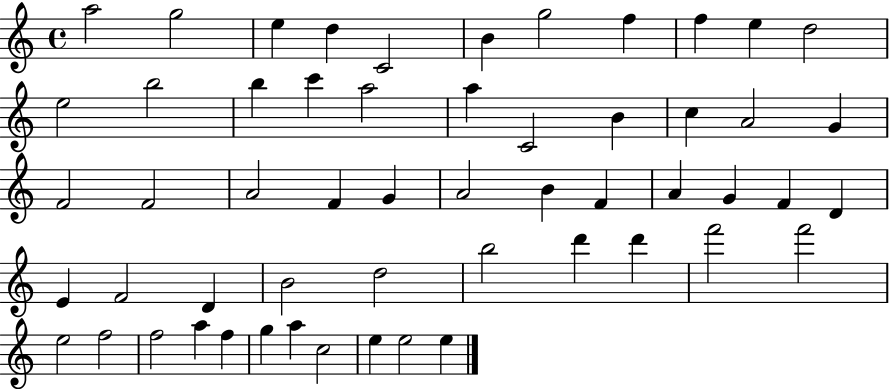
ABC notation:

X:1
T:
M:C
L:1/8
K:C
a4 g4 | e2 d2 C4 | B2 g4 f2 | f2 e2 d4 |
e4 b4 | b2 c'2 a4 | a2 C4 B2 | c2 A4 G2 |
F4 F4 | A4 F2 G2 | A4 B2 F2 | A2 G2 F2 D2 |
E2 F4 D2 | B4 d4 | b4 d'2 d'2 | f'4 f'4 |
e4 f4 | f4 a2 f2 | g2 a2 c4 | e2 e4 e2 |]